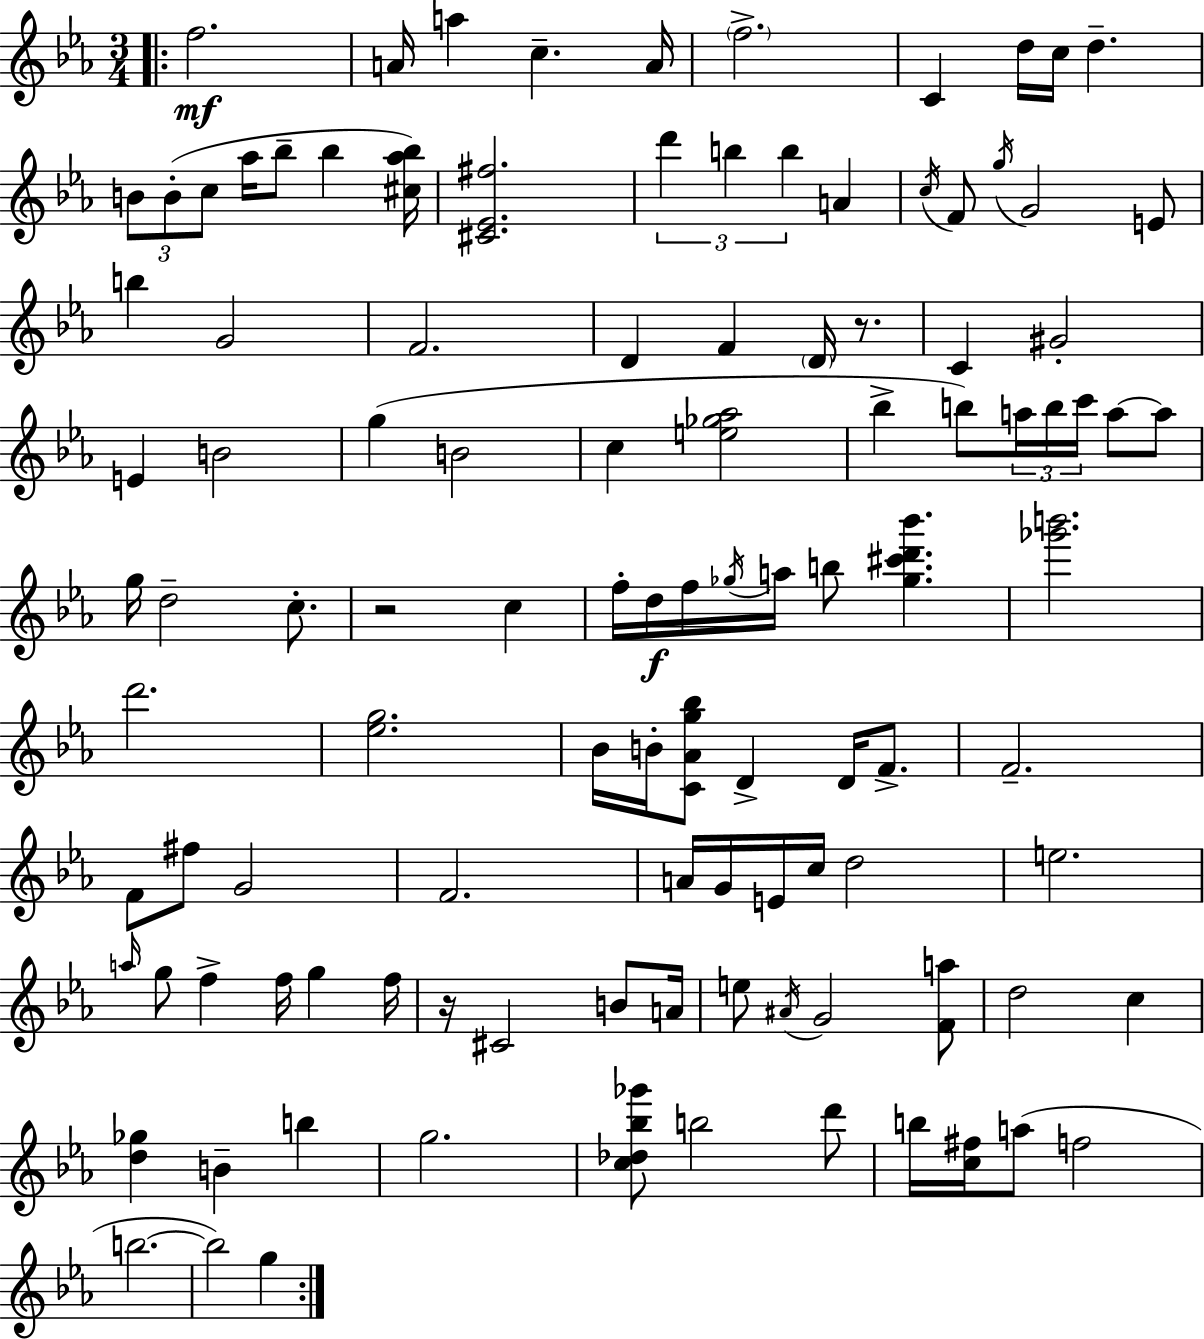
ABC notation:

X:1
T:
M:3/4
L:1/8
K:Eb
|: !mf!f6 | =A/2 =a2 !tenuto!c3 =A/2 | !accent!f6 | C2 d/2 c/2 !tenuto!d3 |
(3=B (.=B c a/2 !tenuto!_b _b2 [^ca_b]/2) | [^CE^f]6 | (3d'2 =b2 =b2 =A2 | {/c/2} F {/g/2} G4 =E |
=b2 G4 | F6 | D2 F2 D/2 z3/2 | C2 .^G4 |
=E2 =B4 | (g2 =B4 | c2 [=e_ga]4 | !accent!b2 =b) (3=a/2 =b/2 c'/2 =a- =a |
g/2 !tenuto!d4 .c3/2 | z4 c2 | .f/2 !f!d/2 f/2 {/_g/2} =a/2 =b [_g^c'd'_b']3 | [_g'=b']6 |
d'6 | [eg]6 | B/2 .=B/2 [CAg_b] !accent!D2 D/2 !accent!F3/2 | !tenuto!F6 |
F ^f G4 | F6 | =A/2 G/2 =E/2 c/2 d4 | =e6 |
{=a/2} g !accent!f2 f/2 g2 f/2 | z/2 ^C4 =B =A/2 | =e {/^A/2} G4 [F=a] | d4 c2 |
[d_g]2 !tenuto!=B2 =b2 | g6 | [c_db_g'] =b4 =d' | =b/2 [c^f]/2 (=a =f4 |
=b6- | =b4) g2 :|